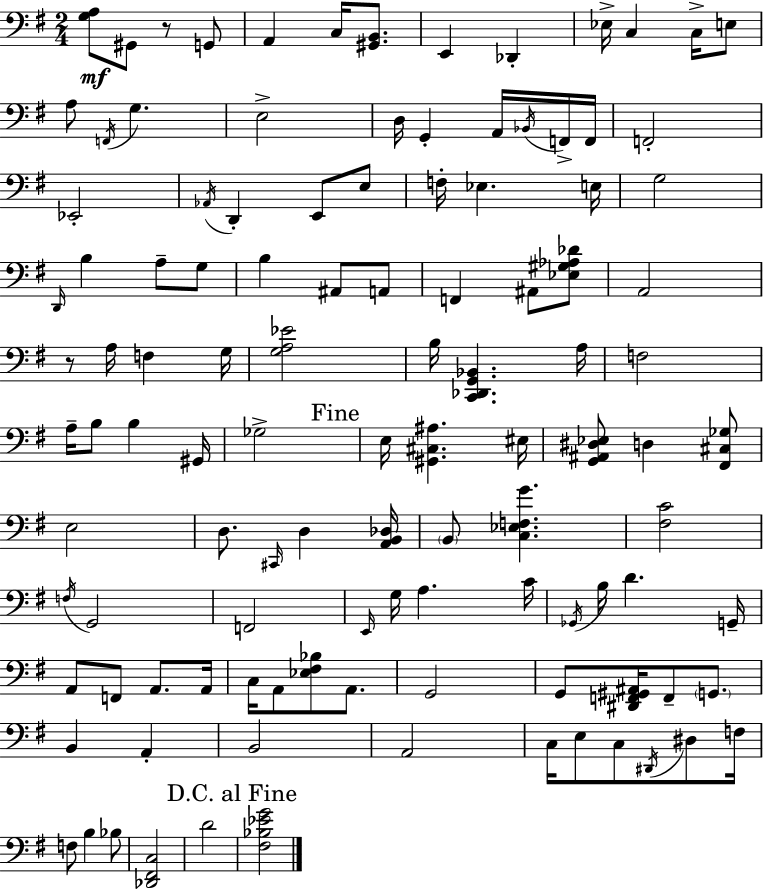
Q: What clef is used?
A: bass